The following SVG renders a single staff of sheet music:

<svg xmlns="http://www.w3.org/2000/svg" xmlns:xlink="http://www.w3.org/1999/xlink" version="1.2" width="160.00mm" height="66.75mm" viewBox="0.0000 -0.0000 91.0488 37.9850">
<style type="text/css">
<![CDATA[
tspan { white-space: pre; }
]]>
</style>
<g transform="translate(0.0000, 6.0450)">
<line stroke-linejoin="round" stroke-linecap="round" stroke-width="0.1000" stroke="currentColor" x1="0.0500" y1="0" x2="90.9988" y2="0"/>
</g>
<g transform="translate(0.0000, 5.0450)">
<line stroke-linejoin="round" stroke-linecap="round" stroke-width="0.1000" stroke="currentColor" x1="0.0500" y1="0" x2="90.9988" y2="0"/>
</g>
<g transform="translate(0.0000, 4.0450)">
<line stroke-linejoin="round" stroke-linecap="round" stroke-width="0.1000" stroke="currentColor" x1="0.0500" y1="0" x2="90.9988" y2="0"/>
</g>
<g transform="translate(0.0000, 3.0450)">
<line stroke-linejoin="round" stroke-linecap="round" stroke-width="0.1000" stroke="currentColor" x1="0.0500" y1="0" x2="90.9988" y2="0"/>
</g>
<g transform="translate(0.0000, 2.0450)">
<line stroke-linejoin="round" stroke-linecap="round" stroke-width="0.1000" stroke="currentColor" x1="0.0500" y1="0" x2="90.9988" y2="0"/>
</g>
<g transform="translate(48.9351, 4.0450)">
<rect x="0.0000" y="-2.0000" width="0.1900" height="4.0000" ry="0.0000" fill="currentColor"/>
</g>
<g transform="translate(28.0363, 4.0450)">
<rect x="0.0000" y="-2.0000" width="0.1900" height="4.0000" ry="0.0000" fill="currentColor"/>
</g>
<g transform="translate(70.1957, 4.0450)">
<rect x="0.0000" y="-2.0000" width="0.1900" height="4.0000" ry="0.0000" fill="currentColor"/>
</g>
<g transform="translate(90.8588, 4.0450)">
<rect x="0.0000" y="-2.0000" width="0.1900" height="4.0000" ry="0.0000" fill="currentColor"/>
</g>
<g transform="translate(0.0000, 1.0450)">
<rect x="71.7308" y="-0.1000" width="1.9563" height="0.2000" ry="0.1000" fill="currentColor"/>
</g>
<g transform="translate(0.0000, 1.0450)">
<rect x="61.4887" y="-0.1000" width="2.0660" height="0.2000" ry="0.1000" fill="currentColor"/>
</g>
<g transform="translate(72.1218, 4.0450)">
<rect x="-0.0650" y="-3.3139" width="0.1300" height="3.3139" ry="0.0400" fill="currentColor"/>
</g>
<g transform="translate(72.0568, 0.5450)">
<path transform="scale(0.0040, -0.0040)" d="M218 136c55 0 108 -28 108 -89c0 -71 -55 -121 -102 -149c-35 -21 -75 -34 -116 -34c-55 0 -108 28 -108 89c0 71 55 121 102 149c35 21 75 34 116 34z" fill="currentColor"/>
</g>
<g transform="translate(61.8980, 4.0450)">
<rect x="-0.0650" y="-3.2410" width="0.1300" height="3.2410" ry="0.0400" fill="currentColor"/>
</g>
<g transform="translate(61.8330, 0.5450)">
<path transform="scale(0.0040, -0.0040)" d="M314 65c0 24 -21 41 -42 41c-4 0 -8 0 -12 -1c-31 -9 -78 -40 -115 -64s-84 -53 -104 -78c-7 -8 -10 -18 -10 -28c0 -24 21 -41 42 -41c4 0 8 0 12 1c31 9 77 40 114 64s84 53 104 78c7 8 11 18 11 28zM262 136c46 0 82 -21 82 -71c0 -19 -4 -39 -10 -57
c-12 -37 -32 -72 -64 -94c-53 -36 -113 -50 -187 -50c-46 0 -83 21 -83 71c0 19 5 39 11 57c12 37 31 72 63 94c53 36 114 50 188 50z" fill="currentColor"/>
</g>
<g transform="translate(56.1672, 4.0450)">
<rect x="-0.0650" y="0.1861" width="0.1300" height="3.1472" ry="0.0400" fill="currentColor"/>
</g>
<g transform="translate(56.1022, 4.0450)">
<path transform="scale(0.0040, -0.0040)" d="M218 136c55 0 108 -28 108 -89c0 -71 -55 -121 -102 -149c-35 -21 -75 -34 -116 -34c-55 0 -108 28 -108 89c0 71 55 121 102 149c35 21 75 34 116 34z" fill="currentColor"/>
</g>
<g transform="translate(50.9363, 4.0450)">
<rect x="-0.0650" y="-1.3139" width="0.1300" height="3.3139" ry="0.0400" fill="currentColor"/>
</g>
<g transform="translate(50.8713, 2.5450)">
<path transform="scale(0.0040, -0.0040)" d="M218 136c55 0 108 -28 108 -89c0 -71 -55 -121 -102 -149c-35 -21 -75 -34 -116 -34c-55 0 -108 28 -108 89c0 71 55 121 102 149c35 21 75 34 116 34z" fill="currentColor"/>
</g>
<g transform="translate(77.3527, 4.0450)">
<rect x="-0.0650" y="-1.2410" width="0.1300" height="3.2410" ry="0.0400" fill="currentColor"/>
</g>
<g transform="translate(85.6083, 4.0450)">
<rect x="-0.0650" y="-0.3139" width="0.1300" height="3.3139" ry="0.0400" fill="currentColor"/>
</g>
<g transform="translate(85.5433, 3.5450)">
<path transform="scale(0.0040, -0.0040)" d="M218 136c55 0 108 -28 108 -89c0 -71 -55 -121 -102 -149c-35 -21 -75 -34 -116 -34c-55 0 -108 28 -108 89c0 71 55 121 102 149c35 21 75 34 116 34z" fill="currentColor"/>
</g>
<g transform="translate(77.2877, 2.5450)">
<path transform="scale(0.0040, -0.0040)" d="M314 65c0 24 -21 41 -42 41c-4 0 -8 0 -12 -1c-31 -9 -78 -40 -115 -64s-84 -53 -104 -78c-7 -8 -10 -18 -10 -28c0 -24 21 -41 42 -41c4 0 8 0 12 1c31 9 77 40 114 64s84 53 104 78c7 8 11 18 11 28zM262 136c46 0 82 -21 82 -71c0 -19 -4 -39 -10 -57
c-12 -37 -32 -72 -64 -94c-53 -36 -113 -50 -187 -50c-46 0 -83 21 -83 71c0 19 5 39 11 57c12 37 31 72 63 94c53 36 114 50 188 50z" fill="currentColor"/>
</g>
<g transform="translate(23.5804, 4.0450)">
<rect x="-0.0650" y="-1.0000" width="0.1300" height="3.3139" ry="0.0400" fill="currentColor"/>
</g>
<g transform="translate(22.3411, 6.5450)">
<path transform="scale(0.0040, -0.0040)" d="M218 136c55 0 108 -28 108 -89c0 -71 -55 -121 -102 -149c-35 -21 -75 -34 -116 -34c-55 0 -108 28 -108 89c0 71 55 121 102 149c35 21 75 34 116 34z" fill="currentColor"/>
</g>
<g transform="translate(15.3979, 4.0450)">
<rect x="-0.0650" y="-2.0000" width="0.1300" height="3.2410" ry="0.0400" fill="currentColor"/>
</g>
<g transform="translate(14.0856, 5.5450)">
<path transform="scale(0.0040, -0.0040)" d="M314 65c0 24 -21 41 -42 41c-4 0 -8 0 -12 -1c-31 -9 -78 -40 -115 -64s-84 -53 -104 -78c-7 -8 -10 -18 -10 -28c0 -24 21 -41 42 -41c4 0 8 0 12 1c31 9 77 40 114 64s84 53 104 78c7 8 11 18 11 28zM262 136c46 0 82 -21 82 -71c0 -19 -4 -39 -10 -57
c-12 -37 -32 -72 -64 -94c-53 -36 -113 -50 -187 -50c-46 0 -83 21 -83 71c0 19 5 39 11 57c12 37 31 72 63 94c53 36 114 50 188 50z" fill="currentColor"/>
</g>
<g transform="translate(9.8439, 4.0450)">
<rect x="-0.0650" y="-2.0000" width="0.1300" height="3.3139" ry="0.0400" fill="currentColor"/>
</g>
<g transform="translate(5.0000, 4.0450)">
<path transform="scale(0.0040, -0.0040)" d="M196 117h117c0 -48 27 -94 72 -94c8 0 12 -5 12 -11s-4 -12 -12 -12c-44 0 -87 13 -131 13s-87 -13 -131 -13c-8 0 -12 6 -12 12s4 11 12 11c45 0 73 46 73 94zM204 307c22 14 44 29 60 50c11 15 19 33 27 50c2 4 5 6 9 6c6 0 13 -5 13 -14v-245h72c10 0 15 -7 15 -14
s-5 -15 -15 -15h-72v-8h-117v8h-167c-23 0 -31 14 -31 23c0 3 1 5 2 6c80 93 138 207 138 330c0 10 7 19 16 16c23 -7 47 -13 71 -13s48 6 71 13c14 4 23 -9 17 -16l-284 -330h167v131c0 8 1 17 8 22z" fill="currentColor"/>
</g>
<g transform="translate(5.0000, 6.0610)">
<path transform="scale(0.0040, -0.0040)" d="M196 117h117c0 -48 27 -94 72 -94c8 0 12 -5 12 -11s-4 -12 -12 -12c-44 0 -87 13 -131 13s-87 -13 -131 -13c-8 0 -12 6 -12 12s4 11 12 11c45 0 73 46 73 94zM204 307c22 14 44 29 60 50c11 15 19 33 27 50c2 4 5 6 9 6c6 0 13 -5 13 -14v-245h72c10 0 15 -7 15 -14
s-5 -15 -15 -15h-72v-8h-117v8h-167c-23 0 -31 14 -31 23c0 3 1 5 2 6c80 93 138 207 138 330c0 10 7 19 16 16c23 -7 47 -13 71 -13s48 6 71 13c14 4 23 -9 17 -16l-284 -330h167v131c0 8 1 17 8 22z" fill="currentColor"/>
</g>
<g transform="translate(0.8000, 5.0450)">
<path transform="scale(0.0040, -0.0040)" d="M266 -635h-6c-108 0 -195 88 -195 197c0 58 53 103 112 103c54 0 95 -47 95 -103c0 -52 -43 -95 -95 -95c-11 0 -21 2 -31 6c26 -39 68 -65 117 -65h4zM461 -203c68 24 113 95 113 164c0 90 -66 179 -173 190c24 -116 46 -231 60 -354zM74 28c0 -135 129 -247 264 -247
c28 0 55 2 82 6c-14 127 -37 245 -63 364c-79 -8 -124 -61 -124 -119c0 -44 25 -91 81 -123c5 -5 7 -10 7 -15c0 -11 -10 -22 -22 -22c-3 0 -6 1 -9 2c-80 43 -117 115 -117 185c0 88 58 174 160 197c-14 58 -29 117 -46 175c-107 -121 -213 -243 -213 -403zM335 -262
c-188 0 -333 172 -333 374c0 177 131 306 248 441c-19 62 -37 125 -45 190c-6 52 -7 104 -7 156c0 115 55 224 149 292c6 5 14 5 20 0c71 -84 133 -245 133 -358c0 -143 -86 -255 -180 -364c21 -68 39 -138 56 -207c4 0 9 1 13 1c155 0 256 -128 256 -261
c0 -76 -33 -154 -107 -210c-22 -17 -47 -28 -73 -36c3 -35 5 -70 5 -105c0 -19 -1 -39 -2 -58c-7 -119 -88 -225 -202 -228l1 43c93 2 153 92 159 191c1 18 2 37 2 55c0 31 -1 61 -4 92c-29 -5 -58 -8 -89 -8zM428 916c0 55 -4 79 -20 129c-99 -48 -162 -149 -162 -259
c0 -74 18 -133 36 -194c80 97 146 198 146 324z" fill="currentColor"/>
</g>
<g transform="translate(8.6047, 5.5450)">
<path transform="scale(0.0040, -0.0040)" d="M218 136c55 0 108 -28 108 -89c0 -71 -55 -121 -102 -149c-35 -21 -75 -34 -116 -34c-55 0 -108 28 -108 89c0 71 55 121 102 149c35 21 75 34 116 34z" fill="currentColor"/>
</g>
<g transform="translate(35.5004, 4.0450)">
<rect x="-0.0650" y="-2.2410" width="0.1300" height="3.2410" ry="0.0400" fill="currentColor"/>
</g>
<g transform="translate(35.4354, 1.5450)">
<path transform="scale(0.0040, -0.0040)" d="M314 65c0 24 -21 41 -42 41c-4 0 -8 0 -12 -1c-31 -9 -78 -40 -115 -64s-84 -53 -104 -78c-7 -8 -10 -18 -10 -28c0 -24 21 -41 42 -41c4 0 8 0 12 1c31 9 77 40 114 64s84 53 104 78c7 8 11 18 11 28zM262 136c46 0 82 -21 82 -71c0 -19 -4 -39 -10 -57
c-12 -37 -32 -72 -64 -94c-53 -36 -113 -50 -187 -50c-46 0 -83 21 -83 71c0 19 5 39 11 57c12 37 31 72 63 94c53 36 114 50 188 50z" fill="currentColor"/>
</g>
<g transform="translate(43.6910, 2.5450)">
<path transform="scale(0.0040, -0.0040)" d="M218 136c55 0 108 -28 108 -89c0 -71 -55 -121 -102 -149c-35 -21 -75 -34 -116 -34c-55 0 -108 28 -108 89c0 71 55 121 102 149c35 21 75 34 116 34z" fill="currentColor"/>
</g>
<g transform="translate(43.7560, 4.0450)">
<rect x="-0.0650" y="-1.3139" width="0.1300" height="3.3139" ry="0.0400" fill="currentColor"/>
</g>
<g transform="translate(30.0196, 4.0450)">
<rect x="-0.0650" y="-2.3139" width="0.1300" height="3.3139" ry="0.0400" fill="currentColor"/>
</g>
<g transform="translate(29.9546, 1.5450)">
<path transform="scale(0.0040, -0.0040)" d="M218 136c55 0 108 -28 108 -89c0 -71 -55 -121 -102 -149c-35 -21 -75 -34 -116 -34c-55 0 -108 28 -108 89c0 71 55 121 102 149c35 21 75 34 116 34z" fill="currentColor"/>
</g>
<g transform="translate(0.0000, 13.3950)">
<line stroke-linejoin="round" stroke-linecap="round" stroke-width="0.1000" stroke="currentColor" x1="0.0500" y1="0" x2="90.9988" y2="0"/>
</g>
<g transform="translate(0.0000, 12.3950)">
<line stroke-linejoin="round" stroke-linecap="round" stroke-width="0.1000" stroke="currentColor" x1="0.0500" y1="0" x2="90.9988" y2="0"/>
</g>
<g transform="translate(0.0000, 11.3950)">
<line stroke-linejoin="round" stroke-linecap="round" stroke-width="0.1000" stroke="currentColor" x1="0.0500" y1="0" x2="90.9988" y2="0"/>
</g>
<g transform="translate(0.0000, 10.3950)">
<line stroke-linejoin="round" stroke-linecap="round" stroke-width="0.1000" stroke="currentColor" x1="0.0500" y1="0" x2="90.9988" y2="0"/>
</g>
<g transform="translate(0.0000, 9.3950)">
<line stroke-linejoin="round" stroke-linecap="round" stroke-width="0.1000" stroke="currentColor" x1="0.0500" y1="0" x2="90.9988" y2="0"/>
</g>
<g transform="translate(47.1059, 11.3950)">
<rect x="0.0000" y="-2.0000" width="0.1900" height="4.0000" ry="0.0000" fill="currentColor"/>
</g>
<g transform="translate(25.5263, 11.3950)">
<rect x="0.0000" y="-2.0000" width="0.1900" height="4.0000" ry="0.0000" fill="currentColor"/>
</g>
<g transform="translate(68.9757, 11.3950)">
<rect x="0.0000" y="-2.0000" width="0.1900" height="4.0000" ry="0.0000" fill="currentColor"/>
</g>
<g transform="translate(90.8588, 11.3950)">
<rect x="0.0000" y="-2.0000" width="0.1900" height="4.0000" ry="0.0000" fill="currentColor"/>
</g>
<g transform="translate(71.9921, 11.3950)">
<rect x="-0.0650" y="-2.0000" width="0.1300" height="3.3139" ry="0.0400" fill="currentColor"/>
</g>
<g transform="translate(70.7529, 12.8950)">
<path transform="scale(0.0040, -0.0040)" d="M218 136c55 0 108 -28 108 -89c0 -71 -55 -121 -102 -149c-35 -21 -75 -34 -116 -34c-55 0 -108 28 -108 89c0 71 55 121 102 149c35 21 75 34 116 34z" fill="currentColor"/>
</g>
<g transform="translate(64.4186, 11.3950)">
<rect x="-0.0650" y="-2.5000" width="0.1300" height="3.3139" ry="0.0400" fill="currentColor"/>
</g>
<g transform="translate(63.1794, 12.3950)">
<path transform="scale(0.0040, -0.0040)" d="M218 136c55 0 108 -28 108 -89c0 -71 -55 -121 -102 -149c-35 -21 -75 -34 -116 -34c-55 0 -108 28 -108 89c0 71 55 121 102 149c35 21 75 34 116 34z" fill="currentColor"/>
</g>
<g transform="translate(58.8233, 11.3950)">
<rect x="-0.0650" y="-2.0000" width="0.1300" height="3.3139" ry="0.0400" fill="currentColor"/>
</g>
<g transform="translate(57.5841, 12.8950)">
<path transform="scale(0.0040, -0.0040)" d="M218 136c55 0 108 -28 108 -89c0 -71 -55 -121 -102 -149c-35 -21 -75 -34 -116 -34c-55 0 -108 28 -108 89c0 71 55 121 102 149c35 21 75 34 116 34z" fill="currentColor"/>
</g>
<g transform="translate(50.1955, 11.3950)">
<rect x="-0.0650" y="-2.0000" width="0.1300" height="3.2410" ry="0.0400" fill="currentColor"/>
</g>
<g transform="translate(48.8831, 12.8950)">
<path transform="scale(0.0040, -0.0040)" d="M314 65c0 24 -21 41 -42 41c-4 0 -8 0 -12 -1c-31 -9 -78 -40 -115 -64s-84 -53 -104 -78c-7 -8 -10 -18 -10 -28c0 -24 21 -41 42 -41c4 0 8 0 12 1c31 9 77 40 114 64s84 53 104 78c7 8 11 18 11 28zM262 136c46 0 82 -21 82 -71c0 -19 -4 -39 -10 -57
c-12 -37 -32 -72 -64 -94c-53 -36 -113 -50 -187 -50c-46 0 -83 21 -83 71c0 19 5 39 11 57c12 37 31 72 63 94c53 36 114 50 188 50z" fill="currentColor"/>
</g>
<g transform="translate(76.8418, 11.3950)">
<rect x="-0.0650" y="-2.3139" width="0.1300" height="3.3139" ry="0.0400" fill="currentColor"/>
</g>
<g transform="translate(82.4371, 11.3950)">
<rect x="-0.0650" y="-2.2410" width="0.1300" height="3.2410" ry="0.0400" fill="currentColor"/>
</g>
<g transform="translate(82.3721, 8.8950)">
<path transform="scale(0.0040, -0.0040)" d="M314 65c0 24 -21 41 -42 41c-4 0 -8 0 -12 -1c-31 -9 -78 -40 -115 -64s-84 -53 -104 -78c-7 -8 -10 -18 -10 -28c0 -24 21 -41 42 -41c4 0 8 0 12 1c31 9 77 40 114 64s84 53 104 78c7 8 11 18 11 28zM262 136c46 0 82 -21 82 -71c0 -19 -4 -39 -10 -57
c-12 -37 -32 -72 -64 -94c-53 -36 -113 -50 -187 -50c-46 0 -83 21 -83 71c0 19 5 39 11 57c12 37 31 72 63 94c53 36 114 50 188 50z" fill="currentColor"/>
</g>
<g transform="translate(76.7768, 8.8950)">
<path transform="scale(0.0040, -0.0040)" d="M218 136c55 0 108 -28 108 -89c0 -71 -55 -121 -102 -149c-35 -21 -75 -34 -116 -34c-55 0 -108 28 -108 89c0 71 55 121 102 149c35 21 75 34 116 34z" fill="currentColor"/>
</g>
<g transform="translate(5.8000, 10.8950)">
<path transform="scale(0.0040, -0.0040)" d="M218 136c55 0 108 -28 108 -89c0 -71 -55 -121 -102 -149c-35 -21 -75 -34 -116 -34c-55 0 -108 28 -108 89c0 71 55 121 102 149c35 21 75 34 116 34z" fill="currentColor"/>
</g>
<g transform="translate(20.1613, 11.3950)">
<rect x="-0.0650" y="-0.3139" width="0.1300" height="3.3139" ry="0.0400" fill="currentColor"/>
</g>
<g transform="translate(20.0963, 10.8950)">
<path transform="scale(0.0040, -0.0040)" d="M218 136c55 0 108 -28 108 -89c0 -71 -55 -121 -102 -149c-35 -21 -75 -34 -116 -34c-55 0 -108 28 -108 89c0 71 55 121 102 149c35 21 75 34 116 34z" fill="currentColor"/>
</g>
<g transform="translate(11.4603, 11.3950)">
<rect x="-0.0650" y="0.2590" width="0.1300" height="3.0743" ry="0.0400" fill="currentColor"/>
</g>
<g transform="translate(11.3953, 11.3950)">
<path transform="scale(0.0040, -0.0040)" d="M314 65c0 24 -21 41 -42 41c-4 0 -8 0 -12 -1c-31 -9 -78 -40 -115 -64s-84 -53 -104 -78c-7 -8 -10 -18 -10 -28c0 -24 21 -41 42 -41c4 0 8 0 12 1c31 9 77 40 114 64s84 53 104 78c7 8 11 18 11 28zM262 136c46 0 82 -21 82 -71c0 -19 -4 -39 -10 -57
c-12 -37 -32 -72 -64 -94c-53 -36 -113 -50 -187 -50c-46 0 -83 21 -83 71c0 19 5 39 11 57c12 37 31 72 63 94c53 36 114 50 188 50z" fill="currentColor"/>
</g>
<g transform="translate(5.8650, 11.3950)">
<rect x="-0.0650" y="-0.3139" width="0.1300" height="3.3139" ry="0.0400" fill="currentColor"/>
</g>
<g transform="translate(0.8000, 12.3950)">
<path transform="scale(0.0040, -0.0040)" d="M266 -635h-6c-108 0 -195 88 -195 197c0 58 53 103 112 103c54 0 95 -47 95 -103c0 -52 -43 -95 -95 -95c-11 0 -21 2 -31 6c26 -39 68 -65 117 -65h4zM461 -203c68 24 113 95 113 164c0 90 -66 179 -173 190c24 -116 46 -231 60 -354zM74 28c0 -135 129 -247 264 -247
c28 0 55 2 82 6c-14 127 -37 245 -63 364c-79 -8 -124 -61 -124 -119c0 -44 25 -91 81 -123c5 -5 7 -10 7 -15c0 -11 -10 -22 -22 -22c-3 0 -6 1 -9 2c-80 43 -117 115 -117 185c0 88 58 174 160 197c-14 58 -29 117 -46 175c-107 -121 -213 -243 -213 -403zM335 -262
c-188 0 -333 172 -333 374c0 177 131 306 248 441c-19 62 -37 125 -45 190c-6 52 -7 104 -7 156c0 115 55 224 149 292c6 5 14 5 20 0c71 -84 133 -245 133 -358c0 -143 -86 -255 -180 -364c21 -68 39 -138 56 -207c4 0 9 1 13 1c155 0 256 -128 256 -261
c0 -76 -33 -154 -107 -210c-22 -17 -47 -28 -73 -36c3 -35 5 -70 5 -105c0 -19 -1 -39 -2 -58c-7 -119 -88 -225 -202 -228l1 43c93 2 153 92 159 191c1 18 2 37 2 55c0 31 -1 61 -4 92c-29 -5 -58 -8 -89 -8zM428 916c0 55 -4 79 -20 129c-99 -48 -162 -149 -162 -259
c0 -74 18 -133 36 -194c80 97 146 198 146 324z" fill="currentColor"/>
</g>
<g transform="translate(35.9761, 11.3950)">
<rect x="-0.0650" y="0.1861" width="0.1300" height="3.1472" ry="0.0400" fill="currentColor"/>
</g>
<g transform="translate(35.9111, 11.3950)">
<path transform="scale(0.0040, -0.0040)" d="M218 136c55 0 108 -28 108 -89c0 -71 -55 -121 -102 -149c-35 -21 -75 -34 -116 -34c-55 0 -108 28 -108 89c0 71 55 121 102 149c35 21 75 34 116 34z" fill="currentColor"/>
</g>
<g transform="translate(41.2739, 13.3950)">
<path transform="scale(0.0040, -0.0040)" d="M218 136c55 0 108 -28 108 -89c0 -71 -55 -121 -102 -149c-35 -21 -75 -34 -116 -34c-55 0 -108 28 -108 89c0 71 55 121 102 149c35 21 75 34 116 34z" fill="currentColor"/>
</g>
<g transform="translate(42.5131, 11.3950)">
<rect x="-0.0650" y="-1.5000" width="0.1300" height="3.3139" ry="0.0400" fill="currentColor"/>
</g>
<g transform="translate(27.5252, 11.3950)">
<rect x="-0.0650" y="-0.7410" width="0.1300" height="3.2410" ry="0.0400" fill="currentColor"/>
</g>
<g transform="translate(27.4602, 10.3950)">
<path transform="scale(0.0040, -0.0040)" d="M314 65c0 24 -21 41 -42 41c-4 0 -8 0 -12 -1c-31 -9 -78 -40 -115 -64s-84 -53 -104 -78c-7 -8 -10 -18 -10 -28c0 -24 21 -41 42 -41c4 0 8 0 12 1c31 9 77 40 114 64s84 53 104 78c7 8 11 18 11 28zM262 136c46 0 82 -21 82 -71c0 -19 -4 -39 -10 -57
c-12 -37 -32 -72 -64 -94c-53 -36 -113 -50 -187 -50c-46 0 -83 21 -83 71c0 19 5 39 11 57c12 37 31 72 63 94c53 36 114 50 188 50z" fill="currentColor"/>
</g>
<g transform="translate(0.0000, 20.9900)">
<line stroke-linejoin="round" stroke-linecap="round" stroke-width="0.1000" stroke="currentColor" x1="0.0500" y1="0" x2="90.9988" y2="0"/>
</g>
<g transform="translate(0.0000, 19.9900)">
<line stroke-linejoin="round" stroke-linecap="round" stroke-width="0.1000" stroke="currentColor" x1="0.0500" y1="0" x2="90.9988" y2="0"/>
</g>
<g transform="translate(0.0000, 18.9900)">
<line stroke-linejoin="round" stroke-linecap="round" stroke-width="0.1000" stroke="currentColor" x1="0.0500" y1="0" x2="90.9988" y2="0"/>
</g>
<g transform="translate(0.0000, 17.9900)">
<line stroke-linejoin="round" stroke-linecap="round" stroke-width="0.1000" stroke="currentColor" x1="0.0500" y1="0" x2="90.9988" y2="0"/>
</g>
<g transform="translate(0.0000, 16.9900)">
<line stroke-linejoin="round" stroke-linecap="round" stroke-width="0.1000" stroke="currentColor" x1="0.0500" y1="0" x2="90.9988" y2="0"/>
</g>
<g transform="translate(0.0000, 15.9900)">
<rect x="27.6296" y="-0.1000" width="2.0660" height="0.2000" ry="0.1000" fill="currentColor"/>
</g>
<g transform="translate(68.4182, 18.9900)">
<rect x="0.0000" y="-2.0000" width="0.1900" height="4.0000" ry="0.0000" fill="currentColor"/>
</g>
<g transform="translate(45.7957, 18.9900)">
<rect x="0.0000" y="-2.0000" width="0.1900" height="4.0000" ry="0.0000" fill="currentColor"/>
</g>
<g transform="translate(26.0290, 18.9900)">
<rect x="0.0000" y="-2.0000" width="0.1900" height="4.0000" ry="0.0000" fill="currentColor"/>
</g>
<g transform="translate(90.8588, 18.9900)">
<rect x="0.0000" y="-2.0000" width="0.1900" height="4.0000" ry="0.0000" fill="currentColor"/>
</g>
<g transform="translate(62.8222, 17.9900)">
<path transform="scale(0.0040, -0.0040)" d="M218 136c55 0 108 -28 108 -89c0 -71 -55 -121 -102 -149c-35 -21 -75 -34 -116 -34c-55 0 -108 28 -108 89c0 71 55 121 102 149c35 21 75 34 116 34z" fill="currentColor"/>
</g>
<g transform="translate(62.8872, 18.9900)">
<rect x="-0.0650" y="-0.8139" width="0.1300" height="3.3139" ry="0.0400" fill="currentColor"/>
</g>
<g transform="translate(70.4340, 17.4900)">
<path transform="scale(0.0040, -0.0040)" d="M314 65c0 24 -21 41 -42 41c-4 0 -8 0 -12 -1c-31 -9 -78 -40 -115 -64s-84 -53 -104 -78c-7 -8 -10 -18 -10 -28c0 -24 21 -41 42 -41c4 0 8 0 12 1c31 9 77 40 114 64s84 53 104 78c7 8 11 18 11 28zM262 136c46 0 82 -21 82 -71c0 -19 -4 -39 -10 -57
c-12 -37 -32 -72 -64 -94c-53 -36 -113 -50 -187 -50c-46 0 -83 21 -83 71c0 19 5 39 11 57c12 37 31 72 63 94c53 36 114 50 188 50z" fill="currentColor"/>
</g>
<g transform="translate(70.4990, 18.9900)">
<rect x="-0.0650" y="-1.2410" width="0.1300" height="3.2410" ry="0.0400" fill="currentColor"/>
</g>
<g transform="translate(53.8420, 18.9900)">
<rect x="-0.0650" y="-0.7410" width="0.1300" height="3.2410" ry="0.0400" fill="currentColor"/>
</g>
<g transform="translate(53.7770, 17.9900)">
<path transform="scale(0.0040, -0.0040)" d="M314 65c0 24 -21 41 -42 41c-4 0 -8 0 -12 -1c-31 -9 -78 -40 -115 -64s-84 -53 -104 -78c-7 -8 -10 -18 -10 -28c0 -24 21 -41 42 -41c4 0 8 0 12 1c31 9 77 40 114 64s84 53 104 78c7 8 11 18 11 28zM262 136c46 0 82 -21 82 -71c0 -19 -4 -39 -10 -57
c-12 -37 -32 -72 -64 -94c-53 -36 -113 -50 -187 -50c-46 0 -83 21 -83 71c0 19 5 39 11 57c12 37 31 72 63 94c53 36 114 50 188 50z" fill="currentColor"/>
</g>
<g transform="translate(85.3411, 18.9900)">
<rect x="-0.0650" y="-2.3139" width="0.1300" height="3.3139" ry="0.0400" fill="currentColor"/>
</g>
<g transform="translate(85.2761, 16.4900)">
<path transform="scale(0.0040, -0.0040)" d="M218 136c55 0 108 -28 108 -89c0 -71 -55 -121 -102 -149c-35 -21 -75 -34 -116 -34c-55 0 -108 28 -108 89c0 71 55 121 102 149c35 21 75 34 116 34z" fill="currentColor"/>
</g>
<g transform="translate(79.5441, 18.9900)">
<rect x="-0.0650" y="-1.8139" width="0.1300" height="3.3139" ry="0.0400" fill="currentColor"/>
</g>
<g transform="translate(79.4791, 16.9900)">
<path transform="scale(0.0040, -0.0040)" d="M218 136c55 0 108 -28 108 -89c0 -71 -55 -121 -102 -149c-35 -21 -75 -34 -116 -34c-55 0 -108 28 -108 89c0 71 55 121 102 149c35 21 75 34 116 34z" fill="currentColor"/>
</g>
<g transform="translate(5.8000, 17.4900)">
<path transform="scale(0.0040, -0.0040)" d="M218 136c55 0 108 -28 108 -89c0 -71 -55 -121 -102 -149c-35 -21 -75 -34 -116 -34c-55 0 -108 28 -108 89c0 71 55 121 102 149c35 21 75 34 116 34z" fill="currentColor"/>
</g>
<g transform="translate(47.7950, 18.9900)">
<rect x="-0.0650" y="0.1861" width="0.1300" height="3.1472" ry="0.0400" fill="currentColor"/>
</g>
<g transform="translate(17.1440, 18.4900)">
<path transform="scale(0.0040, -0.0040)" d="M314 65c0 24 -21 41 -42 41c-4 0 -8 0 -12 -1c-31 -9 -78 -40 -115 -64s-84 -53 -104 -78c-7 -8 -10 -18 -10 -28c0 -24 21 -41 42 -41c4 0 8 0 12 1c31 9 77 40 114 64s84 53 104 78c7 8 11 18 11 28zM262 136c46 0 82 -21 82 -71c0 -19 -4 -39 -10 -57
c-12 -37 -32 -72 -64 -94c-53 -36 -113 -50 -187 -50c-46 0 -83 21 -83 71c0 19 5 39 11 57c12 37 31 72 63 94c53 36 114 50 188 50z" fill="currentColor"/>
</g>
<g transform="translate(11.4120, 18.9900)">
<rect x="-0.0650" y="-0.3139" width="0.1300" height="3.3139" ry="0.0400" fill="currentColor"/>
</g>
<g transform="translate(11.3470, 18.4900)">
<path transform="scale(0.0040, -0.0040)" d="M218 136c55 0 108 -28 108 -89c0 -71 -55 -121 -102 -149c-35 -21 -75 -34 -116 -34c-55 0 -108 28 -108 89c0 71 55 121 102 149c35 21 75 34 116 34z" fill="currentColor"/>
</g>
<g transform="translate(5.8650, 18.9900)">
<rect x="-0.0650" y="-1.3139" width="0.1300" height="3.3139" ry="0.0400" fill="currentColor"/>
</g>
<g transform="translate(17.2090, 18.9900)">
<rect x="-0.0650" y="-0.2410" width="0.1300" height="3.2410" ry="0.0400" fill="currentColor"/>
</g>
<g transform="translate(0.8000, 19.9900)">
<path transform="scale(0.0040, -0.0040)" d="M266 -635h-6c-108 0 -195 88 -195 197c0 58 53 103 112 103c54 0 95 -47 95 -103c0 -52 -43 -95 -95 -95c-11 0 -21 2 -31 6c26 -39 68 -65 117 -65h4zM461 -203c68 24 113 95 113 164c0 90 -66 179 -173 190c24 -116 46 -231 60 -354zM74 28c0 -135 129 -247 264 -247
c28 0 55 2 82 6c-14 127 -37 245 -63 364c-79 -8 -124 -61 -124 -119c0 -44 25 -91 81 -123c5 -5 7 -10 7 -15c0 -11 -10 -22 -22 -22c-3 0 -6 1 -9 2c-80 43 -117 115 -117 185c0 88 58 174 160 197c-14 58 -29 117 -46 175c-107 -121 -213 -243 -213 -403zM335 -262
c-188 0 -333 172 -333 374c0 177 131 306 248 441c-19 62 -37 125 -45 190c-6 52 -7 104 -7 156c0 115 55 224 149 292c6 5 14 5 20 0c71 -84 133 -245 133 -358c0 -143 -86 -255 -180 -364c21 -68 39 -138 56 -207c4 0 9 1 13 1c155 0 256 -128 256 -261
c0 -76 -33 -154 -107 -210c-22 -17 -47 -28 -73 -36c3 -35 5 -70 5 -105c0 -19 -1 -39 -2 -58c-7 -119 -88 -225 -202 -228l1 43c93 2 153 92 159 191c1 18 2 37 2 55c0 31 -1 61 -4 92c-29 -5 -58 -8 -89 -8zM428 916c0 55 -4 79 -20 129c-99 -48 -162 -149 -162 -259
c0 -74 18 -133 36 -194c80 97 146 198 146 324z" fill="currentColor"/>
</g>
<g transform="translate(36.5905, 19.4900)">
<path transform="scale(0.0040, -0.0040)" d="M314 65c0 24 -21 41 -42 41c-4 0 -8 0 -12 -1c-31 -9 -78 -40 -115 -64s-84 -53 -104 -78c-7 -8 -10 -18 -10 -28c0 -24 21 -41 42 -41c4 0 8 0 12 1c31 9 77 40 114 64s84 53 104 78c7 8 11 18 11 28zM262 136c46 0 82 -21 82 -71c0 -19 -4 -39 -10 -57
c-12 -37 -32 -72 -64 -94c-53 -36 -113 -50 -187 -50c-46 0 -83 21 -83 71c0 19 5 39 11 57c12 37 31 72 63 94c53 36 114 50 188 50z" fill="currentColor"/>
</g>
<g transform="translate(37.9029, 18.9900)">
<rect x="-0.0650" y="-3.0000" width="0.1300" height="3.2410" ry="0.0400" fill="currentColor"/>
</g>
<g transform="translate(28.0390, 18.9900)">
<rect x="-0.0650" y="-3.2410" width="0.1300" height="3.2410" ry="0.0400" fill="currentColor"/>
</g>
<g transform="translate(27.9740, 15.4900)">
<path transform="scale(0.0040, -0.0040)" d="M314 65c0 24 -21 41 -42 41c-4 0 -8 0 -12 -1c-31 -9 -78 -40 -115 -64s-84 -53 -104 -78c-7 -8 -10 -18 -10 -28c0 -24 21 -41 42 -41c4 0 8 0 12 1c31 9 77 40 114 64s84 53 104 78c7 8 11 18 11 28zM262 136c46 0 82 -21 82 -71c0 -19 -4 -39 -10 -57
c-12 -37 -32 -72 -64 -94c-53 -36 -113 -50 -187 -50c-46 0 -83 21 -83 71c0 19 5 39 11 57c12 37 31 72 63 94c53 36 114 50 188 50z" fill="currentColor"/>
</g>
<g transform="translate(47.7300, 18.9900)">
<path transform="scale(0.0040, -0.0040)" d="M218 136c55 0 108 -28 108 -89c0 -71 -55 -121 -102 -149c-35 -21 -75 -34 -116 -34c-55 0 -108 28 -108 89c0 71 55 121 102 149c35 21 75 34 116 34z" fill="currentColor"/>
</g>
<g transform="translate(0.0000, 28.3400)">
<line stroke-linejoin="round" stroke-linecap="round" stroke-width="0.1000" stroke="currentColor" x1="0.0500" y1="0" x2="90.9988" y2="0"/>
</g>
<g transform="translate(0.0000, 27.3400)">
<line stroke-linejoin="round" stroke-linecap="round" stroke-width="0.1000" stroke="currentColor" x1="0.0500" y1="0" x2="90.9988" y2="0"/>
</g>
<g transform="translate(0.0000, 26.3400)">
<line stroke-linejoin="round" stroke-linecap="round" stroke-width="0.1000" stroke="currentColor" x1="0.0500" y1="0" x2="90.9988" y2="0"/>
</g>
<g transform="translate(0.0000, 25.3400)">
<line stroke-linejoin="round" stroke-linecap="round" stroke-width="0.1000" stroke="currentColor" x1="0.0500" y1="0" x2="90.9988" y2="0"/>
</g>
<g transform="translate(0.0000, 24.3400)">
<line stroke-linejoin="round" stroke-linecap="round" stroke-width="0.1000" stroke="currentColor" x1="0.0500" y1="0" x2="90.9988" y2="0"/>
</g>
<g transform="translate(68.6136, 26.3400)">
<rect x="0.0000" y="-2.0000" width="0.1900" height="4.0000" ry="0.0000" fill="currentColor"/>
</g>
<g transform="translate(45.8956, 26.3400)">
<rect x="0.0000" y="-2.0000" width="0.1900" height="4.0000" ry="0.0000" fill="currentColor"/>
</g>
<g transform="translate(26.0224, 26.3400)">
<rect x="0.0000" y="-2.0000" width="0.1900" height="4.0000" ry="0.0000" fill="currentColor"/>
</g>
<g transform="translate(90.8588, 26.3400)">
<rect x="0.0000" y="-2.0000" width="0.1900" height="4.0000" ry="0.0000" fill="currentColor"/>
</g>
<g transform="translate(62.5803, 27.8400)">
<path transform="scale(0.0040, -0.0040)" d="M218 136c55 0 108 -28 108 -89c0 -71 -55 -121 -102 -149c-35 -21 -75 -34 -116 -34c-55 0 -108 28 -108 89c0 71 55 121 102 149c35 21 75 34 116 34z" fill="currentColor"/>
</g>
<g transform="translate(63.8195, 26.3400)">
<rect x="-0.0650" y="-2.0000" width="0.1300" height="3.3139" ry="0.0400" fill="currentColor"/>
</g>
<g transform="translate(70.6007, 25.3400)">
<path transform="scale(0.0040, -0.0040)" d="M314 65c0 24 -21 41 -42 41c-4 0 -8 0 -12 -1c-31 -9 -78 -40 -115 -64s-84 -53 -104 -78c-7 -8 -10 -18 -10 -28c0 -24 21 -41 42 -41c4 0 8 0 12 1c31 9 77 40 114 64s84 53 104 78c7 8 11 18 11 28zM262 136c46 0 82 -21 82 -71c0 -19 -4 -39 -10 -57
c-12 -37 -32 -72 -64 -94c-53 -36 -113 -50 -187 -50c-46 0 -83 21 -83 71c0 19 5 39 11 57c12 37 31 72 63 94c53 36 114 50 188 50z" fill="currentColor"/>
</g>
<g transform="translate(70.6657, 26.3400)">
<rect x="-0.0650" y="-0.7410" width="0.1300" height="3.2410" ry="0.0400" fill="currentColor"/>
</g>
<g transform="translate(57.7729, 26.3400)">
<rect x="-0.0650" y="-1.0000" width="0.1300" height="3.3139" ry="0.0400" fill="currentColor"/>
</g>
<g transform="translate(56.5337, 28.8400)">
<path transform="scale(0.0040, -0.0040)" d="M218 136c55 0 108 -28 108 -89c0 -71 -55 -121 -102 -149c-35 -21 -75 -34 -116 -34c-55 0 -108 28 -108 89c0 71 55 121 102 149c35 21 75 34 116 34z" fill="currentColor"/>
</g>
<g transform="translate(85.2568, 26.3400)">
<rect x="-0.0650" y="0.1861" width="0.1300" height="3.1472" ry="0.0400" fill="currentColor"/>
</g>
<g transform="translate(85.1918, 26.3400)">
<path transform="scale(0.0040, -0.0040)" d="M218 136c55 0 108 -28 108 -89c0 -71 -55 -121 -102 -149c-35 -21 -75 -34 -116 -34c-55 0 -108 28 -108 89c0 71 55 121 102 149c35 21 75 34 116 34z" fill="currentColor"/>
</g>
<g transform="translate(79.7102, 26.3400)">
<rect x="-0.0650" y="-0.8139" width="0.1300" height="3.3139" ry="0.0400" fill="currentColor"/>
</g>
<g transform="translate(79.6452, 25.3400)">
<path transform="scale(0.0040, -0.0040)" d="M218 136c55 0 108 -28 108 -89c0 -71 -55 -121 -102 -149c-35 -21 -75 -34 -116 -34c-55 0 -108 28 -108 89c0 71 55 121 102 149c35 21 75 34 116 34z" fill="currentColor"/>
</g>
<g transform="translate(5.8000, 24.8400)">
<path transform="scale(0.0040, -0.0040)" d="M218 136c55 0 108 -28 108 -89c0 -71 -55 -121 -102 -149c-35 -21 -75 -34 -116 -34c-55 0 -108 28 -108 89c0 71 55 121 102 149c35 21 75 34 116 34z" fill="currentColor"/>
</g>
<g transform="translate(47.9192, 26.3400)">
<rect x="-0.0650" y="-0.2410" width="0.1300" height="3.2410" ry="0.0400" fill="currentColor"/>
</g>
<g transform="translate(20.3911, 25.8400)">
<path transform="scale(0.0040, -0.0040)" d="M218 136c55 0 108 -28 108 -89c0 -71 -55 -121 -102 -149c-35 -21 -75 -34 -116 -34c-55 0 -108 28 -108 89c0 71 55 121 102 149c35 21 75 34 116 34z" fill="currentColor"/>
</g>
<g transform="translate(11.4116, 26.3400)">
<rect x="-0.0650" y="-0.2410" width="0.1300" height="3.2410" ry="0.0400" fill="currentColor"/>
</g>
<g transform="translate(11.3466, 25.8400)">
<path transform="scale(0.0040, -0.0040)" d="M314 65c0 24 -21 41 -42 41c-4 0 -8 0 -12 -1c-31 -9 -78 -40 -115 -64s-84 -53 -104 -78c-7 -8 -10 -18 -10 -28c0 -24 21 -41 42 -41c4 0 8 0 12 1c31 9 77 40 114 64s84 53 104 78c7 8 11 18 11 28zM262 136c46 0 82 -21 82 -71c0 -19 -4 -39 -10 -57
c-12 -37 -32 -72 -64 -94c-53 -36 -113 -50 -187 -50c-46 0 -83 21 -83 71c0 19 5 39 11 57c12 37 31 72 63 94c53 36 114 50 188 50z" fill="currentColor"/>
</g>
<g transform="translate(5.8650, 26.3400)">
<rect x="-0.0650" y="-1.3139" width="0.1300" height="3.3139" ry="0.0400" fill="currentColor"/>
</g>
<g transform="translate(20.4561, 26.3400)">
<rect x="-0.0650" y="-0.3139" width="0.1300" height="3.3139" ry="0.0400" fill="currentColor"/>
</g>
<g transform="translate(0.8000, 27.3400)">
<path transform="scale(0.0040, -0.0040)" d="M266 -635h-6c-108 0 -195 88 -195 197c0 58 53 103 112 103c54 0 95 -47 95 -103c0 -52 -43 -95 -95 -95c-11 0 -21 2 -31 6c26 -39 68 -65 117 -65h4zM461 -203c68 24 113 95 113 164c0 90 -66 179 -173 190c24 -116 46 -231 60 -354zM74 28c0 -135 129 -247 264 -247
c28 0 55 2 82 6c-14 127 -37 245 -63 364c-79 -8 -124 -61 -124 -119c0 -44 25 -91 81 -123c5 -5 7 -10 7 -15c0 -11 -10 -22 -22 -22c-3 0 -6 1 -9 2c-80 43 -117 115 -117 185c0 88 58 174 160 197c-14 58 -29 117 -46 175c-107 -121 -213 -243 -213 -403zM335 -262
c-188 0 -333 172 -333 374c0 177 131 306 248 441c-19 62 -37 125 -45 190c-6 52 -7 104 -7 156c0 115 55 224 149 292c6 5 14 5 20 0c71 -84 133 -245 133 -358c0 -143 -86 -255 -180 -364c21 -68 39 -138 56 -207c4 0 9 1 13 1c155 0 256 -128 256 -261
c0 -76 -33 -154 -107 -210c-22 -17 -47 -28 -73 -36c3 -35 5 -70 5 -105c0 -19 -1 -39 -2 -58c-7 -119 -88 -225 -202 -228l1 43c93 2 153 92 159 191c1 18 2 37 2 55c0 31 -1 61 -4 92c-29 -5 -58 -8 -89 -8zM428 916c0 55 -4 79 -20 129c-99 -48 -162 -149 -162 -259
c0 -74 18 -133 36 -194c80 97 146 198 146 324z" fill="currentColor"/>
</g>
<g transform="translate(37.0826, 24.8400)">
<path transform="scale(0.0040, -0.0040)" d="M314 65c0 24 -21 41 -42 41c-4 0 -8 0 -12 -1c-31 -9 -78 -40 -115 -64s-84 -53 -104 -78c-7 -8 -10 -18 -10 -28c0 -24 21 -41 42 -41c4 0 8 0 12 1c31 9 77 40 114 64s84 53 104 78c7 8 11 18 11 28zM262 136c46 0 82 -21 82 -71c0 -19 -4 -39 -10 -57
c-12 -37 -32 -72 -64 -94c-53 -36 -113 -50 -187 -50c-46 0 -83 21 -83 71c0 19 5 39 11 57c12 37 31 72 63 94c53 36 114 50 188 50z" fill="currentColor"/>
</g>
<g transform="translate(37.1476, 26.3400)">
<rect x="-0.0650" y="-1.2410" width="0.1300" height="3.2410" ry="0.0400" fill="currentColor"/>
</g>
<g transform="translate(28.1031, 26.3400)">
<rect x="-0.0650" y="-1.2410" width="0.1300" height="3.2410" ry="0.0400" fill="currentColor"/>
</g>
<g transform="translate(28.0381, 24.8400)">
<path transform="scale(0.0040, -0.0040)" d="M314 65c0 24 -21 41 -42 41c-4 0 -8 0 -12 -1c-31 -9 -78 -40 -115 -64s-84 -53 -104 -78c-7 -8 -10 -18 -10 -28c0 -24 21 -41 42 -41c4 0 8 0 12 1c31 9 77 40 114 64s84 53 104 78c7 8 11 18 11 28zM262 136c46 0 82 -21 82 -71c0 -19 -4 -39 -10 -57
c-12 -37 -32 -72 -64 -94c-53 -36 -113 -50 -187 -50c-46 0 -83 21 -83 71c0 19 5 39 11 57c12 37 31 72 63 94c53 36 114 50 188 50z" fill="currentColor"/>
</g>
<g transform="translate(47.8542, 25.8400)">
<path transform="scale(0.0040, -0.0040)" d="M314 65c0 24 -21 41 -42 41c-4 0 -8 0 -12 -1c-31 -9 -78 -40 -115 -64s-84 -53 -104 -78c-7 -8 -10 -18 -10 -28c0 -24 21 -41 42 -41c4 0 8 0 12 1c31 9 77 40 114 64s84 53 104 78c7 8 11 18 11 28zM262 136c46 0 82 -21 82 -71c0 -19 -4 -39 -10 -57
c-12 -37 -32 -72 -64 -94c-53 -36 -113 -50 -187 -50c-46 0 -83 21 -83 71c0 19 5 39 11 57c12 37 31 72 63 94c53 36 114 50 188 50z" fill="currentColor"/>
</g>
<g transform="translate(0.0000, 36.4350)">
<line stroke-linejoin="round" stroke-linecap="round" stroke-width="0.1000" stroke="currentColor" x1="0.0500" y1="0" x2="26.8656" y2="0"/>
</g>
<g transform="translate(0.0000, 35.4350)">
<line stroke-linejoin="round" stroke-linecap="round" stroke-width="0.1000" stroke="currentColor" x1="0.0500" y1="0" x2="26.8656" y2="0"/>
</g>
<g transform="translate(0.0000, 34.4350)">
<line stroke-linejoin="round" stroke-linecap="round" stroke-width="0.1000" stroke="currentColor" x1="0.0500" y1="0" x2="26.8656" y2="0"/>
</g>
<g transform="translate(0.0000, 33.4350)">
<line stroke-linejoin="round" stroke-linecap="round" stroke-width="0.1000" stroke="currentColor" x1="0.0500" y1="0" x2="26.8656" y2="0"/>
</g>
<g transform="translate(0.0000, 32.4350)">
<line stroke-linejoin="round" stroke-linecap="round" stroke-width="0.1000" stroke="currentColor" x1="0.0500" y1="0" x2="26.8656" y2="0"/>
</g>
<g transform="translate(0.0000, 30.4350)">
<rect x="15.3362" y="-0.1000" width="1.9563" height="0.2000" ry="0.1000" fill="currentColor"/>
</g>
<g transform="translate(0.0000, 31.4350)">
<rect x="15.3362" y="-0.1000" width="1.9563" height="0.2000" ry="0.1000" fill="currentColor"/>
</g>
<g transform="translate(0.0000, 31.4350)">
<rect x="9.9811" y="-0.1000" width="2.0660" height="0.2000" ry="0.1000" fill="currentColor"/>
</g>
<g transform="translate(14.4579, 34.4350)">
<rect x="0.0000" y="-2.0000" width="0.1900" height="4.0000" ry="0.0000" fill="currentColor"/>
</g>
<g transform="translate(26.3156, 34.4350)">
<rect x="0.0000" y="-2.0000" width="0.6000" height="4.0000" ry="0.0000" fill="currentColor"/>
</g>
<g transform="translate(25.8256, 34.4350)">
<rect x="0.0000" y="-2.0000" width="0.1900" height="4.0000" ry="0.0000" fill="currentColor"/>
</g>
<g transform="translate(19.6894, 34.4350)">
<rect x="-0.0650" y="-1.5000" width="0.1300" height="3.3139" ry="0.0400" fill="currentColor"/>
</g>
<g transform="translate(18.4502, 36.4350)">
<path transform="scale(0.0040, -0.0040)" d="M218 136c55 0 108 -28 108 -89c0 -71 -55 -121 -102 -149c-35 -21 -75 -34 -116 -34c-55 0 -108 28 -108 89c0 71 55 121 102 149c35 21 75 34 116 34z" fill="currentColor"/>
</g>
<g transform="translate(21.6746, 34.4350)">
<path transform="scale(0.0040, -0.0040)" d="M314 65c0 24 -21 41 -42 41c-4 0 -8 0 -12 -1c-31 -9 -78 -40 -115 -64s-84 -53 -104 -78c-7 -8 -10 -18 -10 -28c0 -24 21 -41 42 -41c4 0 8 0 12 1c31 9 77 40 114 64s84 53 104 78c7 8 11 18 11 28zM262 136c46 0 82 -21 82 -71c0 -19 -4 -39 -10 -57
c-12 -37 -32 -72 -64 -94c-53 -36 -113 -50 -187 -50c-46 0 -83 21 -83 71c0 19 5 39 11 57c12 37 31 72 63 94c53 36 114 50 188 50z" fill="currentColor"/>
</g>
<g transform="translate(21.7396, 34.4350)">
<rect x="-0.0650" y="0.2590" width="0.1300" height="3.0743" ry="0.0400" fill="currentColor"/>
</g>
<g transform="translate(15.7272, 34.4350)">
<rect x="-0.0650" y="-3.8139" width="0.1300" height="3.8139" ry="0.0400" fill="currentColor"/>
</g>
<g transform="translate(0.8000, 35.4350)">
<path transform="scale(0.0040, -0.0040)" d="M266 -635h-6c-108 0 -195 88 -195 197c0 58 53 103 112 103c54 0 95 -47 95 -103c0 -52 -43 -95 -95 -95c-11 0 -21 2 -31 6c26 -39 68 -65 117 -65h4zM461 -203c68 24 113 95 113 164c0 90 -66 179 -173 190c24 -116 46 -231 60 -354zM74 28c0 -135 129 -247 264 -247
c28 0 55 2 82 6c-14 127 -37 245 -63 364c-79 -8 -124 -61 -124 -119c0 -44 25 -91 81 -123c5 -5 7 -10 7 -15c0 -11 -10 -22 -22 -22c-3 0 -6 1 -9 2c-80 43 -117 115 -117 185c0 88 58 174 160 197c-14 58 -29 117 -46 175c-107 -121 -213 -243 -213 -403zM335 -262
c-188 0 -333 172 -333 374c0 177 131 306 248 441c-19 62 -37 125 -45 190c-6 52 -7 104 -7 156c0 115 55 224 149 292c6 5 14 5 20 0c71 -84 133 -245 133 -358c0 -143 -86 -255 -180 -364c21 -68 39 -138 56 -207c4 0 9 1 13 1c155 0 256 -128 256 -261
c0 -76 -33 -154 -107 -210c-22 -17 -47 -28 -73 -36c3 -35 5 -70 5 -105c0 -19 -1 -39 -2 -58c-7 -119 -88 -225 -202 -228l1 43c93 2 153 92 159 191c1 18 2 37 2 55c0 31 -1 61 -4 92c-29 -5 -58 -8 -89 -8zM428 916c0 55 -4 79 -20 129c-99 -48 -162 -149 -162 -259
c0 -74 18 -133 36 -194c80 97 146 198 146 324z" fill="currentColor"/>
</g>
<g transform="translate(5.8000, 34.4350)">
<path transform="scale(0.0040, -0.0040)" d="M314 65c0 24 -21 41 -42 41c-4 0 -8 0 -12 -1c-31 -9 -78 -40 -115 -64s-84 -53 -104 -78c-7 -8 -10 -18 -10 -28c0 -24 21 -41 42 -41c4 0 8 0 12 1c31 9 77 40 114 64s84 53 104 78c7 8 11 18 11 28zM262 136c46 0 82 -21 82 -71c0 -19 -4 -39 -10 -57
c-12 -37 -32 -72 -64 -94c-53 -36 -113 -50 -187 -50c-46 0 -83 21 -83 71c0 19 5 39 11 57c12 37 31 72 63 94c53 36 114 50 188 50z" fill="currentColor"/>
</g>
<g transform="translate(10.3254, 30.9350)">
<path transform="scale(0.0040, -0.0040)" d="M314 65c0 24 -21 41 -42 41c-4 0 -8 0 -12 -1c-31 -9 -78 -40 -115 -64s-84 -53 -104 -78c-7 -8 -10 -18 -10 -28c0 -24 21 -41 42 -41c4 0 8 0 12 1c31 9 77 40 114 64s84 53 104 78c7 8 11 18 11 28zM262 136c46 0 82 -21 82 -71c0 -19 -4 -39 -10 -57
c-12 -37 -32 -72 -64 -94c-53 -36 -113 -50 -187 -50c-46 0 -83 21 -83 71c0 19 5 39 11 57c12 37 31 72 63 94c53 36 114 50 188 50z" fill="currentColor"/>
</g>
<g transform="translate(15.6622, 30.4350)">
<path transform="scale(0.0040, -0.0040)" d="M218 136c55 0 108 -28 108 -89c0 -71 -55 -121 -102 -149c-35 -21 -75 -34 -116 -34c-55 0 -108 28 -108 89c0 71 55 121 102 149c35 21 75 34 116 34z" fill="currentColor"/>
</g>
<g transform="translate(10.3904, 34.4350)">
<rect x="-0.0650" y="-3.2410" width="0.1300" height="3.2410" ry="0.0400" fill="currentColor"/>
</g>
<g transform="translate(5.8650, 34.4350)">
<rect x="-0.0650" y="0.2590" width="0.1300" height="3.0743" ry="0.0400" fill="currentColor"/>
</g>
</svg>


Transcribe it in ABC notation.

X:1
T:
M:4/4
L:1/8
K:C
F2 F4 D2 | g2 g4 e2 | e2 B2 b4 | b2 e4 c2 |
c2 B4 c2 | d4 B2 E2 | F4 F2 G2 | F2 g2 g4 |
e2 c2 c4 | b4 A4 | B2 d4 d2 | e4 f2 g2 |
e2 c4 c2 | e4 e4 | c4 D2 F2 | d4 d2 B2 |
B4 b4 | c'2 E2 B4 |]